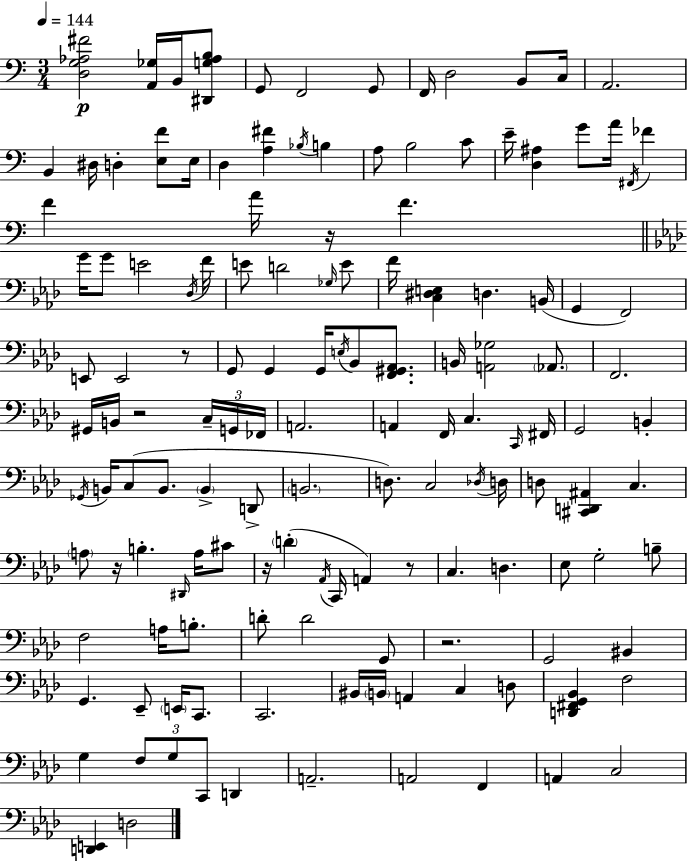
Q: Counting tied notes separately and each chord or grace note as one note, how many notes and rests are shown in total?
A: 140